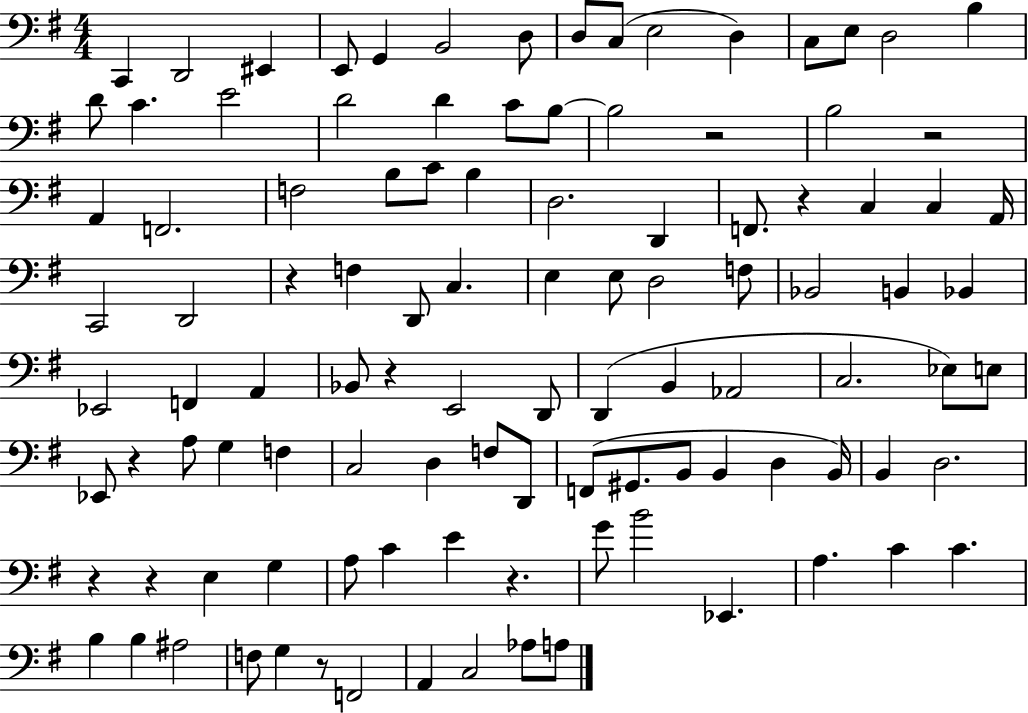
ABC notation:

X:1
T:
M:4/4
L:1/8
K:G clef=bass
C,,2 D,,4 ^E,,2 | E,, G,,2 B,,4 D, | D, (C, E,4 D,2) | C, E, D,4 B,2 |
D C3 E4 | D4 D2 C B,- | B,4 z4 | B,4 z4 |
A,,2 =F,,6 | =F,4 B, C B,2 | D,6 D,,2 | =F,,3/2 z2 C,2 C,2 A,,/2 |
C,,4 D,,4 | z2 =F,2 D,, C,3 | E,2 E, D,4 =F, | _B,,4 =B,,2 _B,,2 |
_E,,4 =F,,2 A,,2 | _B,, z2 E,,4 D,, | (D,,2 B,,2 _A,,4 | C,6 _E,) =E, |
_E,, z2 A, G,2 =F,2 | C,4 D,2 =F, D,, | (=F,, ^G,,3/2 B,, B,,2 D,2 B,,/2) | B,,2 D,6 |
z2 z2 E,2 G,2 | A, C2 E2 z3 | G B4 _E,,3 | A,3 C2 C3 |
B,2 B,2 ^A,4 | =F, G,2 z =F,,4 | A,,2 C,4 _A, =A, |]